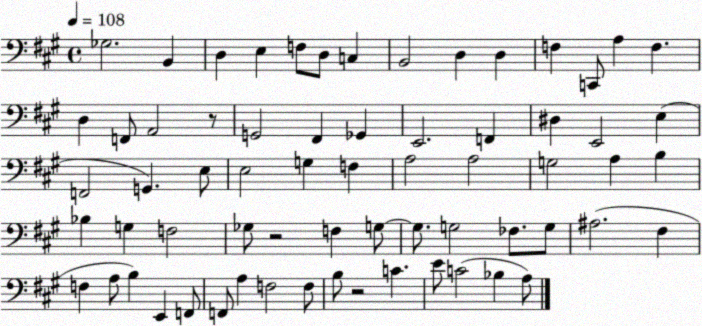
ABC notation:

X:1
T:
M:C
L:1/8
Q:1/4=108
K:A clef=bass
_G,6 B,,2 | D,2 E,2 =F, D, =C,2 | B,,4 D,2 D,2 | =F,2 =C,, A,2 =F,3 |
D,2 =F,, A,,4 z | =G,,4 F,,2 _G,,2 | E,,6 =F,,2 | ^D,2 E,,4 (E,2 |
=F,,4 =G,,3) E, | E,4 =G,2 =F,2 | A,4 A,4 | =G,4 A,2 B,2 |
_B,2 =G,2 =F,4 | _G, z4 =F,2 =G,- | =G,3/2 =G,4 _F,3/2 =G, | (^A,6 F,2 |
=F,2 A, B,2) E,,2 =F,, | =F,, A,2 =F,4 =F, | B, z4 =C3 | E (=C4 _B,2 A,) |]